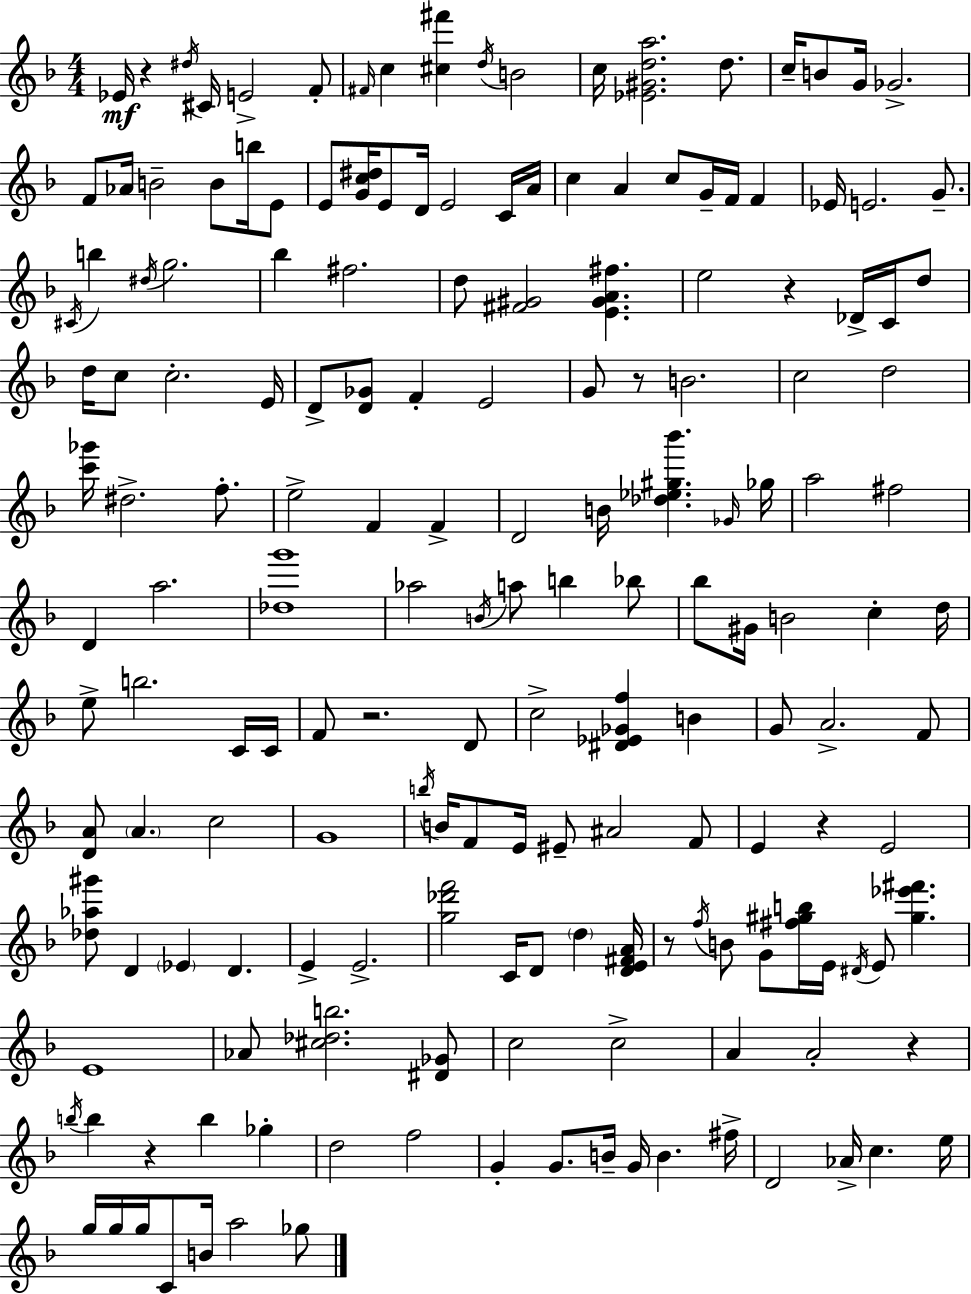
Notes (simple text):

Eb4/s R/q {D#5/s} C#4/s E4/h F4/e {F#4/s} C5/q [C#5,F#6]/q {D5/s} B4/h C5/s [Eb4,G#4,D5,A5]/h. D5/e. C5/s B4/e G4/s Gb4/h. F4/e Ab4/s B4/h B4/e B5/s E4/e E4/e [G4,C5,D#5]/s E4/e D4/s E4/h C4/s A4/s C5/q A4/q C5/e G4/s F4/s F4/q Eb4/s E4/h. G4/e. {C#4/s} B5/q {D#5/s} G5/h. Bb5/q F#5/h. D5/e [F#4,G#4]/h [E4,G#4,A4,F#5]/q. E5/h R/q Db4/s C4/s D5/e D5/s C5/e C5/h. E4/s D4/e [D4,Gb4]/e F4/q E4/h G4/e R/e B4/h. C5/h D5/h [C6,Gb6]/s D#5/h. F5/e. E5/h F4/q F4/q D4/h B4/s [Db5,Eb5,G#5,Bb6]/q. {Gb4/s} Gb5/s A5/h F#5/h D4/q A5/h. [Db5,G6]/w Ab5/h {B4/s} A5/e B5/q Bb5/e Bb5/e G#4/s B4/h C5/q D5/s E5/e B5/h. C4/s C4/s F4/e R/h. D4/e C5/h [D#4,Eb4,Gb4,F5]/q B4/q G4/e A4/h. F4/e [D4,A4]/e A4/q. C5/h G4/w {B5/s} B4/s F4/e E4/s E#4/e A#4/h F4/e E4/q R/q E4/h [Db5,Ab5,G#6]/e D4/q Eb4/q D4/q. E4/q E4/h. [G5,Db6,F6]/h C4/s D4/e D5/q [D4,E4,F#4,A4]/s R/e {F5/s} B4/e G4/e [F#5,G#5,B5]/s E4/s {D#4/s} E4/e [G#5,Eb6,F#6]/q. E4/w Ab4/e [C#5,Db5,B5]/h. [D#4,Gb4]/e C5/h C5/h A4/q A4/h R/q {B5/s} B5/q R/q B5/q Gb5/q D5/h F5/h G4/q G4/e. B4/s G4/s B4/q. F#5/s D4/h Ab4/s C5/q. E5/s G5/s G5/s G5/s C4/e B4/s A5/h Gb5/e